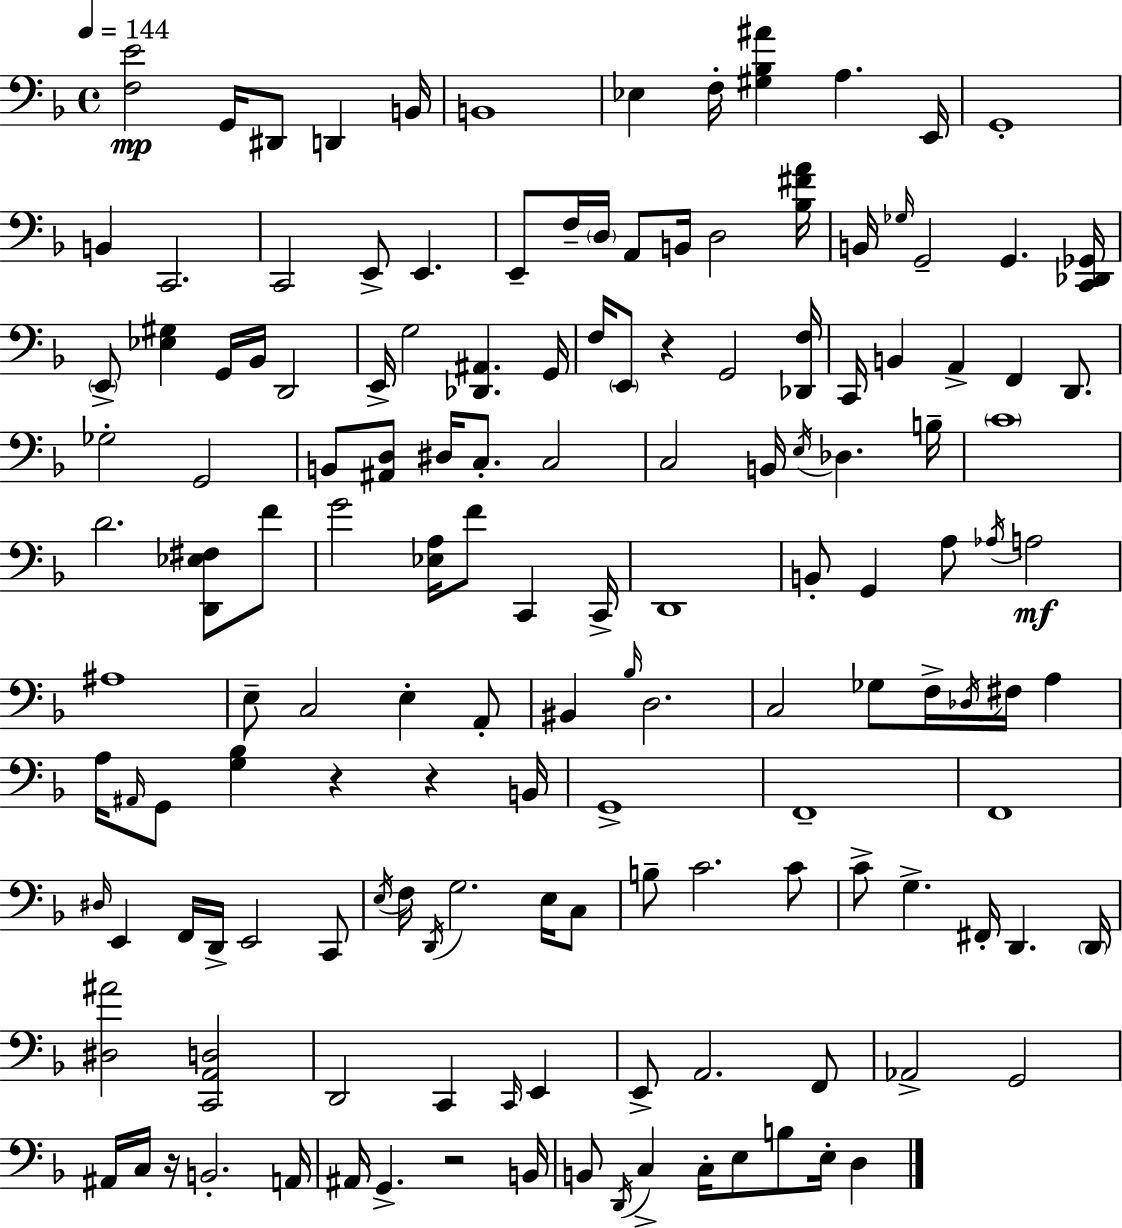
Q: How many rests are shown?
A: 5